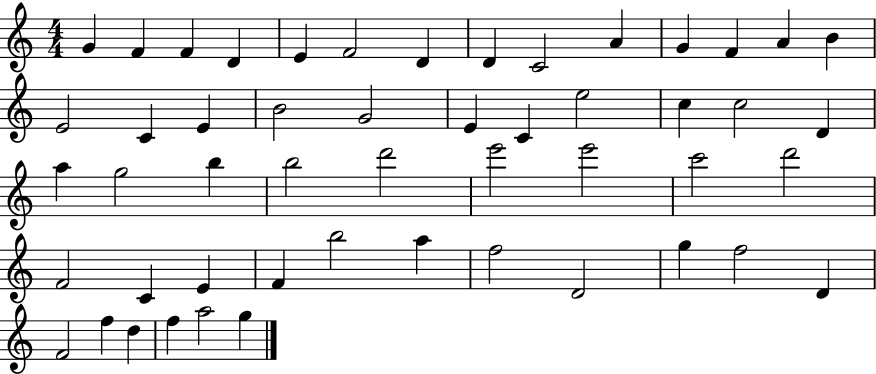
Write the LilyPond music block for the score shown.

{
  \clef treble
  \numericTimeSignature
  \time 4/4
  \key c \major
  g'4 f'4 f'4 d'4 | e'4 f'2 d'4 | d'4 c'2 a'4 | g'4 f'4 a'4 b'4 | \break e'2 c'4 e'4 | b'2 g'2 | e'4 c'4 e''2 | c''4 c''2 d'4 | \break a''4 g''2 b''4 | b''2 d'''2 | e'''2 e'''2 | c'''2 d'''2 | \break f'2 c'4 e'4 | f'4 b''2 a''4 | f''2 d'2 | g''4 f''2 d'4 | \break f'2 f''4 d''4 | f''4 a''2 g''4 | \bar "|."
}